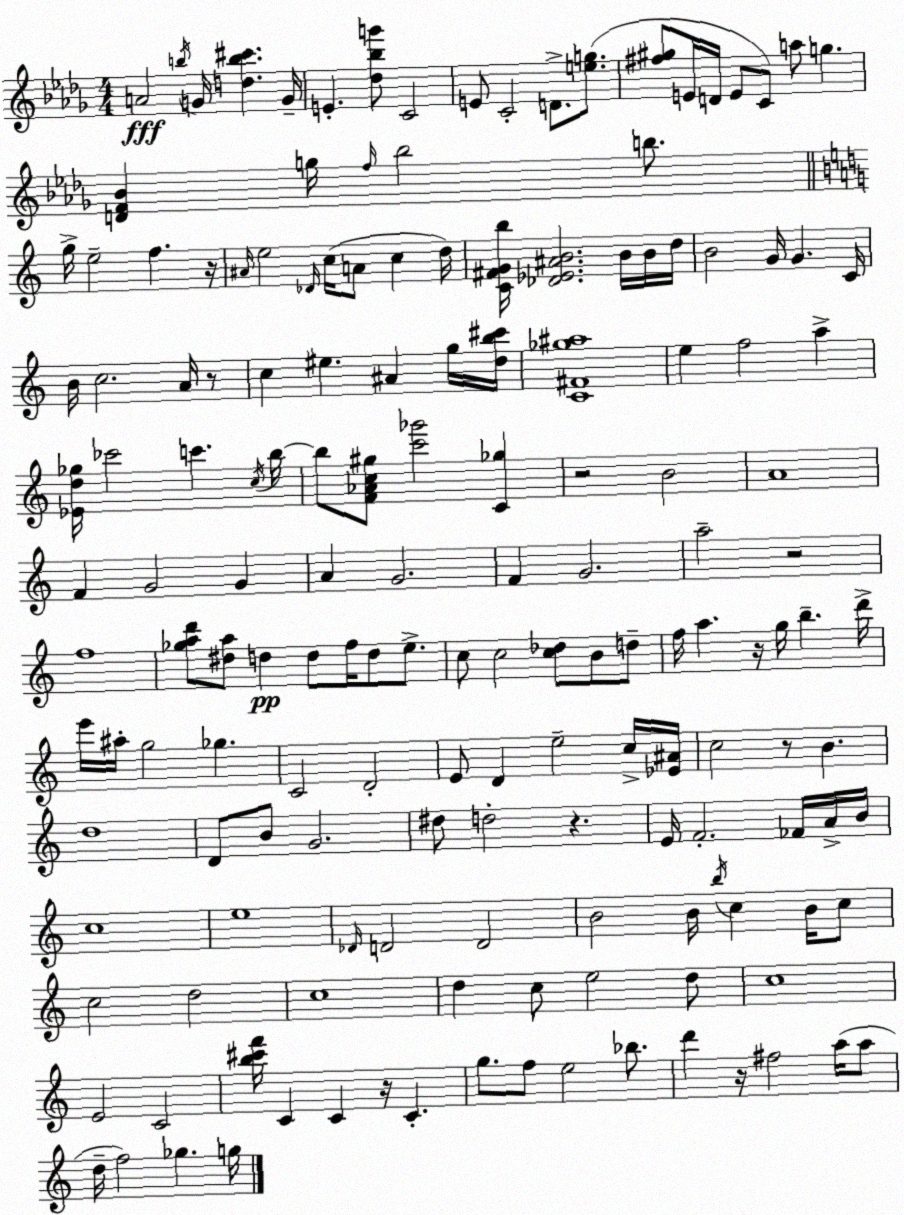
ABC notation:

X:1
T:
M:4/4
L:1/8
K:Bbm
!fff!=A4 {/=b/2} =G/2 [=d=b^c']3 !tenuto!=G/2 | .=E3 [db=g'] C4 | =E .C4 !accent!=D3/2 ([=e=g]3/2 | [^f^g] =E/2 =D/2 =E C) =a =g3 |
[=DFB]2 =g/2 {f/2} b4 =b3/2 ||
K:C
!accent!g/2 !tenuto!e4 f3 z/2 | {^A/2} e4 {_D/2} (c/2 =A c2 =d/2) | [C^FGb]/2 [_D_E^AB]6 B/2 B/2 =d/2 | B4 G/2 G3 C/2 |
B/2 c6 A/2 z | c2 ^e3 ^A2 g/2 [db^c']/2 | [C^F_g^a]8 | e2 f4 !accent!a2 |
[_Ed_g]/2 _c'4 =c'3 {/=c/2} b/2- | b [F_Ac^g] [c'_g']4 [C_g]2 | z4 B4 | A8 |
F2 G4 G2 | A2 G6 | F2 G6 | !tenuto!a4 z4 |
f8 | [_gad'] [^da] !pp!=d2 =d f/2 =d !accent!e3/2 | c c4 [c_d] B !tenuto!=d | f/2 a3 z/2 g/2 !tenuto!b3 !accent!d'/2 |
e'/2 .^a/2 g4 _g3 | C4 .D4 | E D2 !tenuto!e4 !accent!c/2 [_E^A]/2 | c4 z B3 |
d8 | D B G6 | ^d .=d4 z3 | E/2 .F6 _F/2 !accent!A/2 B/2 |
c8 | e8 | {_D/2} =D4 =D4 | B4 B/2 {/b/2} c2 B/2 c |
c4 d4 | c8 | d2 c e4 d | c8 |
E4 C4 | [b^c'f']/2 =C2 =C2 z/2 .=C3 | g3/2 f e4 _b3/2 | d'2 z/2 ^f4 (a/2 a |
!tenuto!d/2 f4) _g3 =g/2 |]